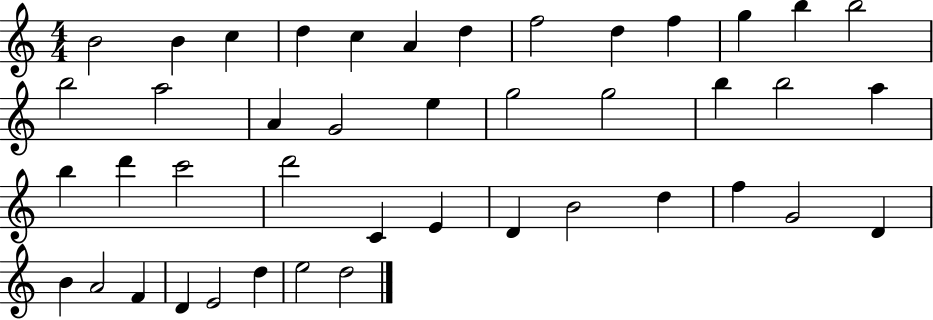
X:1
T:
M:4/4
L:1/8
K:C
B4 B2 c2 | d2 c2 A2 d2 | f4 d2 f2 | g2 b2 b4 |
b4 a4 | A2 G4 e2 | g4 g4 | b2 b4 a2 |
b2 d'2 c'4 | d'4 C2 E2 | D2 B4 d2 | f2 G4 D2 |
B2 A4 F2 | D2 E4 d2 | e4 d4 |]